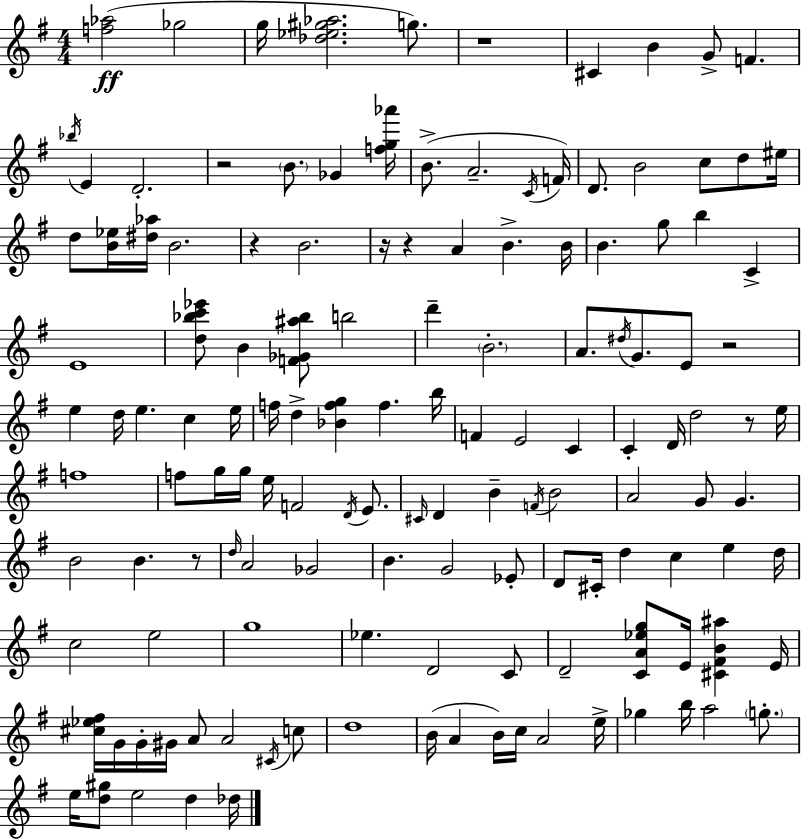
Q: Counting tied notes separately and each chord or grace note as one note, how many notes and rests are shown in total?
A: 137